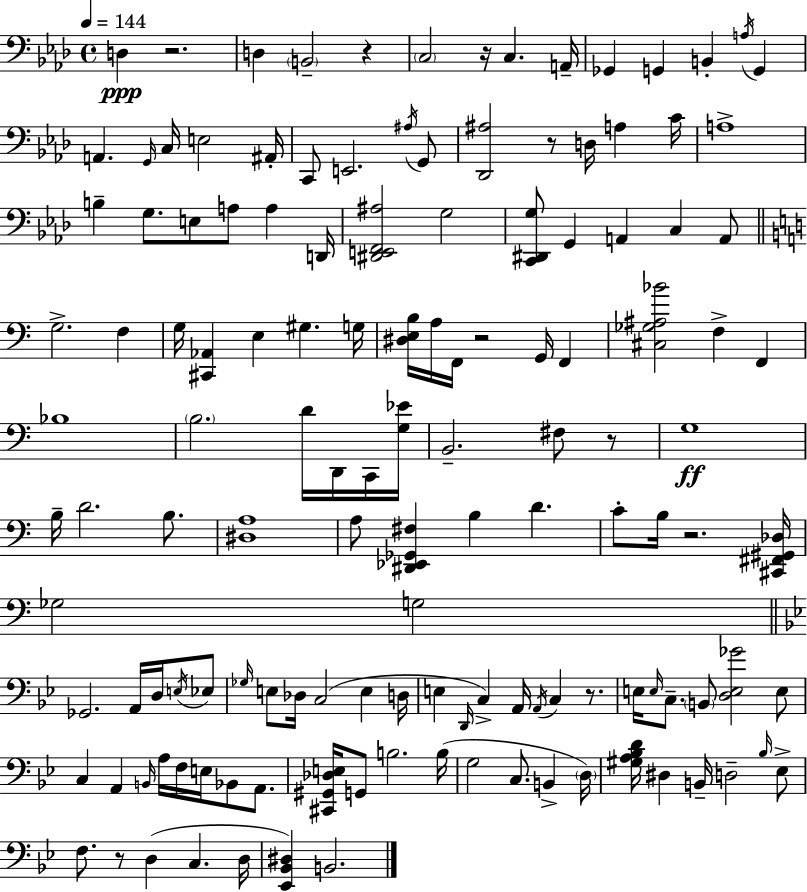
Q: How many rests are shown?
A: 9